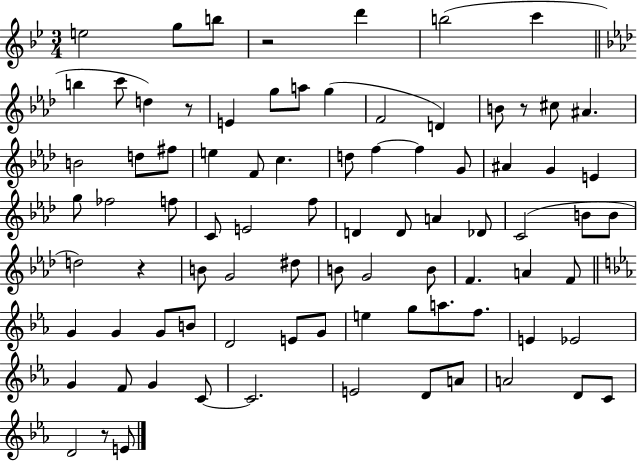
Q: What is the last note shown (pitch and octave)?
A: E4